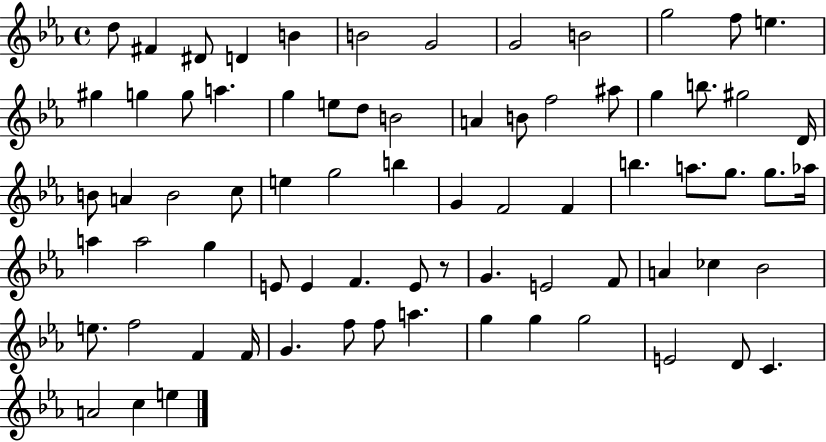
D5/e F#4/q D#4/e D4/q B4/q B4/h G4/h G4/h B4/h G5/h F5/e E5/q. G#5/q G5/q G5/e A5/q. G5/q E5/e D5/e B4/h A4/q B4/e F5/h A#5/e G5/q B5/e. G#5/h D4/s B4/e A4/q B4/h C5/e E5/q G5/h B5/q G4/q F4/h F4/q B5/q. A5/e. G5/e. G5/e. Ab5/s A5/q A5/h G5/q E4/e E4/q F4/q. E4/e R/e G4/q. E4/h F4/e A4/q Cb5/q Bb4/h E5/e. F5/h F4/q F4/s G4/q. F5/e F5/e A5/q. G5/q G5/q G5/h E4/h D4/e C4/q. A4/h C5/q E5/q